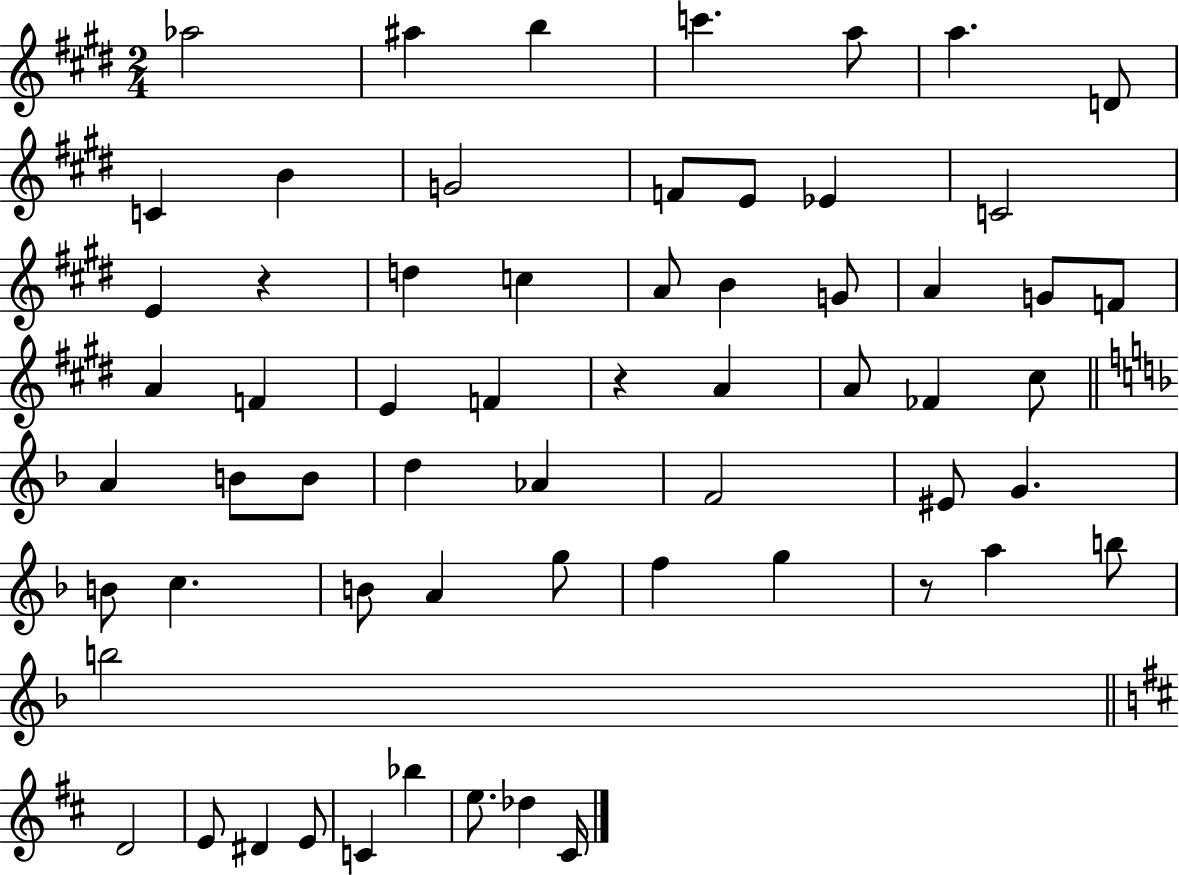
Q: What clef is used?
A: treble